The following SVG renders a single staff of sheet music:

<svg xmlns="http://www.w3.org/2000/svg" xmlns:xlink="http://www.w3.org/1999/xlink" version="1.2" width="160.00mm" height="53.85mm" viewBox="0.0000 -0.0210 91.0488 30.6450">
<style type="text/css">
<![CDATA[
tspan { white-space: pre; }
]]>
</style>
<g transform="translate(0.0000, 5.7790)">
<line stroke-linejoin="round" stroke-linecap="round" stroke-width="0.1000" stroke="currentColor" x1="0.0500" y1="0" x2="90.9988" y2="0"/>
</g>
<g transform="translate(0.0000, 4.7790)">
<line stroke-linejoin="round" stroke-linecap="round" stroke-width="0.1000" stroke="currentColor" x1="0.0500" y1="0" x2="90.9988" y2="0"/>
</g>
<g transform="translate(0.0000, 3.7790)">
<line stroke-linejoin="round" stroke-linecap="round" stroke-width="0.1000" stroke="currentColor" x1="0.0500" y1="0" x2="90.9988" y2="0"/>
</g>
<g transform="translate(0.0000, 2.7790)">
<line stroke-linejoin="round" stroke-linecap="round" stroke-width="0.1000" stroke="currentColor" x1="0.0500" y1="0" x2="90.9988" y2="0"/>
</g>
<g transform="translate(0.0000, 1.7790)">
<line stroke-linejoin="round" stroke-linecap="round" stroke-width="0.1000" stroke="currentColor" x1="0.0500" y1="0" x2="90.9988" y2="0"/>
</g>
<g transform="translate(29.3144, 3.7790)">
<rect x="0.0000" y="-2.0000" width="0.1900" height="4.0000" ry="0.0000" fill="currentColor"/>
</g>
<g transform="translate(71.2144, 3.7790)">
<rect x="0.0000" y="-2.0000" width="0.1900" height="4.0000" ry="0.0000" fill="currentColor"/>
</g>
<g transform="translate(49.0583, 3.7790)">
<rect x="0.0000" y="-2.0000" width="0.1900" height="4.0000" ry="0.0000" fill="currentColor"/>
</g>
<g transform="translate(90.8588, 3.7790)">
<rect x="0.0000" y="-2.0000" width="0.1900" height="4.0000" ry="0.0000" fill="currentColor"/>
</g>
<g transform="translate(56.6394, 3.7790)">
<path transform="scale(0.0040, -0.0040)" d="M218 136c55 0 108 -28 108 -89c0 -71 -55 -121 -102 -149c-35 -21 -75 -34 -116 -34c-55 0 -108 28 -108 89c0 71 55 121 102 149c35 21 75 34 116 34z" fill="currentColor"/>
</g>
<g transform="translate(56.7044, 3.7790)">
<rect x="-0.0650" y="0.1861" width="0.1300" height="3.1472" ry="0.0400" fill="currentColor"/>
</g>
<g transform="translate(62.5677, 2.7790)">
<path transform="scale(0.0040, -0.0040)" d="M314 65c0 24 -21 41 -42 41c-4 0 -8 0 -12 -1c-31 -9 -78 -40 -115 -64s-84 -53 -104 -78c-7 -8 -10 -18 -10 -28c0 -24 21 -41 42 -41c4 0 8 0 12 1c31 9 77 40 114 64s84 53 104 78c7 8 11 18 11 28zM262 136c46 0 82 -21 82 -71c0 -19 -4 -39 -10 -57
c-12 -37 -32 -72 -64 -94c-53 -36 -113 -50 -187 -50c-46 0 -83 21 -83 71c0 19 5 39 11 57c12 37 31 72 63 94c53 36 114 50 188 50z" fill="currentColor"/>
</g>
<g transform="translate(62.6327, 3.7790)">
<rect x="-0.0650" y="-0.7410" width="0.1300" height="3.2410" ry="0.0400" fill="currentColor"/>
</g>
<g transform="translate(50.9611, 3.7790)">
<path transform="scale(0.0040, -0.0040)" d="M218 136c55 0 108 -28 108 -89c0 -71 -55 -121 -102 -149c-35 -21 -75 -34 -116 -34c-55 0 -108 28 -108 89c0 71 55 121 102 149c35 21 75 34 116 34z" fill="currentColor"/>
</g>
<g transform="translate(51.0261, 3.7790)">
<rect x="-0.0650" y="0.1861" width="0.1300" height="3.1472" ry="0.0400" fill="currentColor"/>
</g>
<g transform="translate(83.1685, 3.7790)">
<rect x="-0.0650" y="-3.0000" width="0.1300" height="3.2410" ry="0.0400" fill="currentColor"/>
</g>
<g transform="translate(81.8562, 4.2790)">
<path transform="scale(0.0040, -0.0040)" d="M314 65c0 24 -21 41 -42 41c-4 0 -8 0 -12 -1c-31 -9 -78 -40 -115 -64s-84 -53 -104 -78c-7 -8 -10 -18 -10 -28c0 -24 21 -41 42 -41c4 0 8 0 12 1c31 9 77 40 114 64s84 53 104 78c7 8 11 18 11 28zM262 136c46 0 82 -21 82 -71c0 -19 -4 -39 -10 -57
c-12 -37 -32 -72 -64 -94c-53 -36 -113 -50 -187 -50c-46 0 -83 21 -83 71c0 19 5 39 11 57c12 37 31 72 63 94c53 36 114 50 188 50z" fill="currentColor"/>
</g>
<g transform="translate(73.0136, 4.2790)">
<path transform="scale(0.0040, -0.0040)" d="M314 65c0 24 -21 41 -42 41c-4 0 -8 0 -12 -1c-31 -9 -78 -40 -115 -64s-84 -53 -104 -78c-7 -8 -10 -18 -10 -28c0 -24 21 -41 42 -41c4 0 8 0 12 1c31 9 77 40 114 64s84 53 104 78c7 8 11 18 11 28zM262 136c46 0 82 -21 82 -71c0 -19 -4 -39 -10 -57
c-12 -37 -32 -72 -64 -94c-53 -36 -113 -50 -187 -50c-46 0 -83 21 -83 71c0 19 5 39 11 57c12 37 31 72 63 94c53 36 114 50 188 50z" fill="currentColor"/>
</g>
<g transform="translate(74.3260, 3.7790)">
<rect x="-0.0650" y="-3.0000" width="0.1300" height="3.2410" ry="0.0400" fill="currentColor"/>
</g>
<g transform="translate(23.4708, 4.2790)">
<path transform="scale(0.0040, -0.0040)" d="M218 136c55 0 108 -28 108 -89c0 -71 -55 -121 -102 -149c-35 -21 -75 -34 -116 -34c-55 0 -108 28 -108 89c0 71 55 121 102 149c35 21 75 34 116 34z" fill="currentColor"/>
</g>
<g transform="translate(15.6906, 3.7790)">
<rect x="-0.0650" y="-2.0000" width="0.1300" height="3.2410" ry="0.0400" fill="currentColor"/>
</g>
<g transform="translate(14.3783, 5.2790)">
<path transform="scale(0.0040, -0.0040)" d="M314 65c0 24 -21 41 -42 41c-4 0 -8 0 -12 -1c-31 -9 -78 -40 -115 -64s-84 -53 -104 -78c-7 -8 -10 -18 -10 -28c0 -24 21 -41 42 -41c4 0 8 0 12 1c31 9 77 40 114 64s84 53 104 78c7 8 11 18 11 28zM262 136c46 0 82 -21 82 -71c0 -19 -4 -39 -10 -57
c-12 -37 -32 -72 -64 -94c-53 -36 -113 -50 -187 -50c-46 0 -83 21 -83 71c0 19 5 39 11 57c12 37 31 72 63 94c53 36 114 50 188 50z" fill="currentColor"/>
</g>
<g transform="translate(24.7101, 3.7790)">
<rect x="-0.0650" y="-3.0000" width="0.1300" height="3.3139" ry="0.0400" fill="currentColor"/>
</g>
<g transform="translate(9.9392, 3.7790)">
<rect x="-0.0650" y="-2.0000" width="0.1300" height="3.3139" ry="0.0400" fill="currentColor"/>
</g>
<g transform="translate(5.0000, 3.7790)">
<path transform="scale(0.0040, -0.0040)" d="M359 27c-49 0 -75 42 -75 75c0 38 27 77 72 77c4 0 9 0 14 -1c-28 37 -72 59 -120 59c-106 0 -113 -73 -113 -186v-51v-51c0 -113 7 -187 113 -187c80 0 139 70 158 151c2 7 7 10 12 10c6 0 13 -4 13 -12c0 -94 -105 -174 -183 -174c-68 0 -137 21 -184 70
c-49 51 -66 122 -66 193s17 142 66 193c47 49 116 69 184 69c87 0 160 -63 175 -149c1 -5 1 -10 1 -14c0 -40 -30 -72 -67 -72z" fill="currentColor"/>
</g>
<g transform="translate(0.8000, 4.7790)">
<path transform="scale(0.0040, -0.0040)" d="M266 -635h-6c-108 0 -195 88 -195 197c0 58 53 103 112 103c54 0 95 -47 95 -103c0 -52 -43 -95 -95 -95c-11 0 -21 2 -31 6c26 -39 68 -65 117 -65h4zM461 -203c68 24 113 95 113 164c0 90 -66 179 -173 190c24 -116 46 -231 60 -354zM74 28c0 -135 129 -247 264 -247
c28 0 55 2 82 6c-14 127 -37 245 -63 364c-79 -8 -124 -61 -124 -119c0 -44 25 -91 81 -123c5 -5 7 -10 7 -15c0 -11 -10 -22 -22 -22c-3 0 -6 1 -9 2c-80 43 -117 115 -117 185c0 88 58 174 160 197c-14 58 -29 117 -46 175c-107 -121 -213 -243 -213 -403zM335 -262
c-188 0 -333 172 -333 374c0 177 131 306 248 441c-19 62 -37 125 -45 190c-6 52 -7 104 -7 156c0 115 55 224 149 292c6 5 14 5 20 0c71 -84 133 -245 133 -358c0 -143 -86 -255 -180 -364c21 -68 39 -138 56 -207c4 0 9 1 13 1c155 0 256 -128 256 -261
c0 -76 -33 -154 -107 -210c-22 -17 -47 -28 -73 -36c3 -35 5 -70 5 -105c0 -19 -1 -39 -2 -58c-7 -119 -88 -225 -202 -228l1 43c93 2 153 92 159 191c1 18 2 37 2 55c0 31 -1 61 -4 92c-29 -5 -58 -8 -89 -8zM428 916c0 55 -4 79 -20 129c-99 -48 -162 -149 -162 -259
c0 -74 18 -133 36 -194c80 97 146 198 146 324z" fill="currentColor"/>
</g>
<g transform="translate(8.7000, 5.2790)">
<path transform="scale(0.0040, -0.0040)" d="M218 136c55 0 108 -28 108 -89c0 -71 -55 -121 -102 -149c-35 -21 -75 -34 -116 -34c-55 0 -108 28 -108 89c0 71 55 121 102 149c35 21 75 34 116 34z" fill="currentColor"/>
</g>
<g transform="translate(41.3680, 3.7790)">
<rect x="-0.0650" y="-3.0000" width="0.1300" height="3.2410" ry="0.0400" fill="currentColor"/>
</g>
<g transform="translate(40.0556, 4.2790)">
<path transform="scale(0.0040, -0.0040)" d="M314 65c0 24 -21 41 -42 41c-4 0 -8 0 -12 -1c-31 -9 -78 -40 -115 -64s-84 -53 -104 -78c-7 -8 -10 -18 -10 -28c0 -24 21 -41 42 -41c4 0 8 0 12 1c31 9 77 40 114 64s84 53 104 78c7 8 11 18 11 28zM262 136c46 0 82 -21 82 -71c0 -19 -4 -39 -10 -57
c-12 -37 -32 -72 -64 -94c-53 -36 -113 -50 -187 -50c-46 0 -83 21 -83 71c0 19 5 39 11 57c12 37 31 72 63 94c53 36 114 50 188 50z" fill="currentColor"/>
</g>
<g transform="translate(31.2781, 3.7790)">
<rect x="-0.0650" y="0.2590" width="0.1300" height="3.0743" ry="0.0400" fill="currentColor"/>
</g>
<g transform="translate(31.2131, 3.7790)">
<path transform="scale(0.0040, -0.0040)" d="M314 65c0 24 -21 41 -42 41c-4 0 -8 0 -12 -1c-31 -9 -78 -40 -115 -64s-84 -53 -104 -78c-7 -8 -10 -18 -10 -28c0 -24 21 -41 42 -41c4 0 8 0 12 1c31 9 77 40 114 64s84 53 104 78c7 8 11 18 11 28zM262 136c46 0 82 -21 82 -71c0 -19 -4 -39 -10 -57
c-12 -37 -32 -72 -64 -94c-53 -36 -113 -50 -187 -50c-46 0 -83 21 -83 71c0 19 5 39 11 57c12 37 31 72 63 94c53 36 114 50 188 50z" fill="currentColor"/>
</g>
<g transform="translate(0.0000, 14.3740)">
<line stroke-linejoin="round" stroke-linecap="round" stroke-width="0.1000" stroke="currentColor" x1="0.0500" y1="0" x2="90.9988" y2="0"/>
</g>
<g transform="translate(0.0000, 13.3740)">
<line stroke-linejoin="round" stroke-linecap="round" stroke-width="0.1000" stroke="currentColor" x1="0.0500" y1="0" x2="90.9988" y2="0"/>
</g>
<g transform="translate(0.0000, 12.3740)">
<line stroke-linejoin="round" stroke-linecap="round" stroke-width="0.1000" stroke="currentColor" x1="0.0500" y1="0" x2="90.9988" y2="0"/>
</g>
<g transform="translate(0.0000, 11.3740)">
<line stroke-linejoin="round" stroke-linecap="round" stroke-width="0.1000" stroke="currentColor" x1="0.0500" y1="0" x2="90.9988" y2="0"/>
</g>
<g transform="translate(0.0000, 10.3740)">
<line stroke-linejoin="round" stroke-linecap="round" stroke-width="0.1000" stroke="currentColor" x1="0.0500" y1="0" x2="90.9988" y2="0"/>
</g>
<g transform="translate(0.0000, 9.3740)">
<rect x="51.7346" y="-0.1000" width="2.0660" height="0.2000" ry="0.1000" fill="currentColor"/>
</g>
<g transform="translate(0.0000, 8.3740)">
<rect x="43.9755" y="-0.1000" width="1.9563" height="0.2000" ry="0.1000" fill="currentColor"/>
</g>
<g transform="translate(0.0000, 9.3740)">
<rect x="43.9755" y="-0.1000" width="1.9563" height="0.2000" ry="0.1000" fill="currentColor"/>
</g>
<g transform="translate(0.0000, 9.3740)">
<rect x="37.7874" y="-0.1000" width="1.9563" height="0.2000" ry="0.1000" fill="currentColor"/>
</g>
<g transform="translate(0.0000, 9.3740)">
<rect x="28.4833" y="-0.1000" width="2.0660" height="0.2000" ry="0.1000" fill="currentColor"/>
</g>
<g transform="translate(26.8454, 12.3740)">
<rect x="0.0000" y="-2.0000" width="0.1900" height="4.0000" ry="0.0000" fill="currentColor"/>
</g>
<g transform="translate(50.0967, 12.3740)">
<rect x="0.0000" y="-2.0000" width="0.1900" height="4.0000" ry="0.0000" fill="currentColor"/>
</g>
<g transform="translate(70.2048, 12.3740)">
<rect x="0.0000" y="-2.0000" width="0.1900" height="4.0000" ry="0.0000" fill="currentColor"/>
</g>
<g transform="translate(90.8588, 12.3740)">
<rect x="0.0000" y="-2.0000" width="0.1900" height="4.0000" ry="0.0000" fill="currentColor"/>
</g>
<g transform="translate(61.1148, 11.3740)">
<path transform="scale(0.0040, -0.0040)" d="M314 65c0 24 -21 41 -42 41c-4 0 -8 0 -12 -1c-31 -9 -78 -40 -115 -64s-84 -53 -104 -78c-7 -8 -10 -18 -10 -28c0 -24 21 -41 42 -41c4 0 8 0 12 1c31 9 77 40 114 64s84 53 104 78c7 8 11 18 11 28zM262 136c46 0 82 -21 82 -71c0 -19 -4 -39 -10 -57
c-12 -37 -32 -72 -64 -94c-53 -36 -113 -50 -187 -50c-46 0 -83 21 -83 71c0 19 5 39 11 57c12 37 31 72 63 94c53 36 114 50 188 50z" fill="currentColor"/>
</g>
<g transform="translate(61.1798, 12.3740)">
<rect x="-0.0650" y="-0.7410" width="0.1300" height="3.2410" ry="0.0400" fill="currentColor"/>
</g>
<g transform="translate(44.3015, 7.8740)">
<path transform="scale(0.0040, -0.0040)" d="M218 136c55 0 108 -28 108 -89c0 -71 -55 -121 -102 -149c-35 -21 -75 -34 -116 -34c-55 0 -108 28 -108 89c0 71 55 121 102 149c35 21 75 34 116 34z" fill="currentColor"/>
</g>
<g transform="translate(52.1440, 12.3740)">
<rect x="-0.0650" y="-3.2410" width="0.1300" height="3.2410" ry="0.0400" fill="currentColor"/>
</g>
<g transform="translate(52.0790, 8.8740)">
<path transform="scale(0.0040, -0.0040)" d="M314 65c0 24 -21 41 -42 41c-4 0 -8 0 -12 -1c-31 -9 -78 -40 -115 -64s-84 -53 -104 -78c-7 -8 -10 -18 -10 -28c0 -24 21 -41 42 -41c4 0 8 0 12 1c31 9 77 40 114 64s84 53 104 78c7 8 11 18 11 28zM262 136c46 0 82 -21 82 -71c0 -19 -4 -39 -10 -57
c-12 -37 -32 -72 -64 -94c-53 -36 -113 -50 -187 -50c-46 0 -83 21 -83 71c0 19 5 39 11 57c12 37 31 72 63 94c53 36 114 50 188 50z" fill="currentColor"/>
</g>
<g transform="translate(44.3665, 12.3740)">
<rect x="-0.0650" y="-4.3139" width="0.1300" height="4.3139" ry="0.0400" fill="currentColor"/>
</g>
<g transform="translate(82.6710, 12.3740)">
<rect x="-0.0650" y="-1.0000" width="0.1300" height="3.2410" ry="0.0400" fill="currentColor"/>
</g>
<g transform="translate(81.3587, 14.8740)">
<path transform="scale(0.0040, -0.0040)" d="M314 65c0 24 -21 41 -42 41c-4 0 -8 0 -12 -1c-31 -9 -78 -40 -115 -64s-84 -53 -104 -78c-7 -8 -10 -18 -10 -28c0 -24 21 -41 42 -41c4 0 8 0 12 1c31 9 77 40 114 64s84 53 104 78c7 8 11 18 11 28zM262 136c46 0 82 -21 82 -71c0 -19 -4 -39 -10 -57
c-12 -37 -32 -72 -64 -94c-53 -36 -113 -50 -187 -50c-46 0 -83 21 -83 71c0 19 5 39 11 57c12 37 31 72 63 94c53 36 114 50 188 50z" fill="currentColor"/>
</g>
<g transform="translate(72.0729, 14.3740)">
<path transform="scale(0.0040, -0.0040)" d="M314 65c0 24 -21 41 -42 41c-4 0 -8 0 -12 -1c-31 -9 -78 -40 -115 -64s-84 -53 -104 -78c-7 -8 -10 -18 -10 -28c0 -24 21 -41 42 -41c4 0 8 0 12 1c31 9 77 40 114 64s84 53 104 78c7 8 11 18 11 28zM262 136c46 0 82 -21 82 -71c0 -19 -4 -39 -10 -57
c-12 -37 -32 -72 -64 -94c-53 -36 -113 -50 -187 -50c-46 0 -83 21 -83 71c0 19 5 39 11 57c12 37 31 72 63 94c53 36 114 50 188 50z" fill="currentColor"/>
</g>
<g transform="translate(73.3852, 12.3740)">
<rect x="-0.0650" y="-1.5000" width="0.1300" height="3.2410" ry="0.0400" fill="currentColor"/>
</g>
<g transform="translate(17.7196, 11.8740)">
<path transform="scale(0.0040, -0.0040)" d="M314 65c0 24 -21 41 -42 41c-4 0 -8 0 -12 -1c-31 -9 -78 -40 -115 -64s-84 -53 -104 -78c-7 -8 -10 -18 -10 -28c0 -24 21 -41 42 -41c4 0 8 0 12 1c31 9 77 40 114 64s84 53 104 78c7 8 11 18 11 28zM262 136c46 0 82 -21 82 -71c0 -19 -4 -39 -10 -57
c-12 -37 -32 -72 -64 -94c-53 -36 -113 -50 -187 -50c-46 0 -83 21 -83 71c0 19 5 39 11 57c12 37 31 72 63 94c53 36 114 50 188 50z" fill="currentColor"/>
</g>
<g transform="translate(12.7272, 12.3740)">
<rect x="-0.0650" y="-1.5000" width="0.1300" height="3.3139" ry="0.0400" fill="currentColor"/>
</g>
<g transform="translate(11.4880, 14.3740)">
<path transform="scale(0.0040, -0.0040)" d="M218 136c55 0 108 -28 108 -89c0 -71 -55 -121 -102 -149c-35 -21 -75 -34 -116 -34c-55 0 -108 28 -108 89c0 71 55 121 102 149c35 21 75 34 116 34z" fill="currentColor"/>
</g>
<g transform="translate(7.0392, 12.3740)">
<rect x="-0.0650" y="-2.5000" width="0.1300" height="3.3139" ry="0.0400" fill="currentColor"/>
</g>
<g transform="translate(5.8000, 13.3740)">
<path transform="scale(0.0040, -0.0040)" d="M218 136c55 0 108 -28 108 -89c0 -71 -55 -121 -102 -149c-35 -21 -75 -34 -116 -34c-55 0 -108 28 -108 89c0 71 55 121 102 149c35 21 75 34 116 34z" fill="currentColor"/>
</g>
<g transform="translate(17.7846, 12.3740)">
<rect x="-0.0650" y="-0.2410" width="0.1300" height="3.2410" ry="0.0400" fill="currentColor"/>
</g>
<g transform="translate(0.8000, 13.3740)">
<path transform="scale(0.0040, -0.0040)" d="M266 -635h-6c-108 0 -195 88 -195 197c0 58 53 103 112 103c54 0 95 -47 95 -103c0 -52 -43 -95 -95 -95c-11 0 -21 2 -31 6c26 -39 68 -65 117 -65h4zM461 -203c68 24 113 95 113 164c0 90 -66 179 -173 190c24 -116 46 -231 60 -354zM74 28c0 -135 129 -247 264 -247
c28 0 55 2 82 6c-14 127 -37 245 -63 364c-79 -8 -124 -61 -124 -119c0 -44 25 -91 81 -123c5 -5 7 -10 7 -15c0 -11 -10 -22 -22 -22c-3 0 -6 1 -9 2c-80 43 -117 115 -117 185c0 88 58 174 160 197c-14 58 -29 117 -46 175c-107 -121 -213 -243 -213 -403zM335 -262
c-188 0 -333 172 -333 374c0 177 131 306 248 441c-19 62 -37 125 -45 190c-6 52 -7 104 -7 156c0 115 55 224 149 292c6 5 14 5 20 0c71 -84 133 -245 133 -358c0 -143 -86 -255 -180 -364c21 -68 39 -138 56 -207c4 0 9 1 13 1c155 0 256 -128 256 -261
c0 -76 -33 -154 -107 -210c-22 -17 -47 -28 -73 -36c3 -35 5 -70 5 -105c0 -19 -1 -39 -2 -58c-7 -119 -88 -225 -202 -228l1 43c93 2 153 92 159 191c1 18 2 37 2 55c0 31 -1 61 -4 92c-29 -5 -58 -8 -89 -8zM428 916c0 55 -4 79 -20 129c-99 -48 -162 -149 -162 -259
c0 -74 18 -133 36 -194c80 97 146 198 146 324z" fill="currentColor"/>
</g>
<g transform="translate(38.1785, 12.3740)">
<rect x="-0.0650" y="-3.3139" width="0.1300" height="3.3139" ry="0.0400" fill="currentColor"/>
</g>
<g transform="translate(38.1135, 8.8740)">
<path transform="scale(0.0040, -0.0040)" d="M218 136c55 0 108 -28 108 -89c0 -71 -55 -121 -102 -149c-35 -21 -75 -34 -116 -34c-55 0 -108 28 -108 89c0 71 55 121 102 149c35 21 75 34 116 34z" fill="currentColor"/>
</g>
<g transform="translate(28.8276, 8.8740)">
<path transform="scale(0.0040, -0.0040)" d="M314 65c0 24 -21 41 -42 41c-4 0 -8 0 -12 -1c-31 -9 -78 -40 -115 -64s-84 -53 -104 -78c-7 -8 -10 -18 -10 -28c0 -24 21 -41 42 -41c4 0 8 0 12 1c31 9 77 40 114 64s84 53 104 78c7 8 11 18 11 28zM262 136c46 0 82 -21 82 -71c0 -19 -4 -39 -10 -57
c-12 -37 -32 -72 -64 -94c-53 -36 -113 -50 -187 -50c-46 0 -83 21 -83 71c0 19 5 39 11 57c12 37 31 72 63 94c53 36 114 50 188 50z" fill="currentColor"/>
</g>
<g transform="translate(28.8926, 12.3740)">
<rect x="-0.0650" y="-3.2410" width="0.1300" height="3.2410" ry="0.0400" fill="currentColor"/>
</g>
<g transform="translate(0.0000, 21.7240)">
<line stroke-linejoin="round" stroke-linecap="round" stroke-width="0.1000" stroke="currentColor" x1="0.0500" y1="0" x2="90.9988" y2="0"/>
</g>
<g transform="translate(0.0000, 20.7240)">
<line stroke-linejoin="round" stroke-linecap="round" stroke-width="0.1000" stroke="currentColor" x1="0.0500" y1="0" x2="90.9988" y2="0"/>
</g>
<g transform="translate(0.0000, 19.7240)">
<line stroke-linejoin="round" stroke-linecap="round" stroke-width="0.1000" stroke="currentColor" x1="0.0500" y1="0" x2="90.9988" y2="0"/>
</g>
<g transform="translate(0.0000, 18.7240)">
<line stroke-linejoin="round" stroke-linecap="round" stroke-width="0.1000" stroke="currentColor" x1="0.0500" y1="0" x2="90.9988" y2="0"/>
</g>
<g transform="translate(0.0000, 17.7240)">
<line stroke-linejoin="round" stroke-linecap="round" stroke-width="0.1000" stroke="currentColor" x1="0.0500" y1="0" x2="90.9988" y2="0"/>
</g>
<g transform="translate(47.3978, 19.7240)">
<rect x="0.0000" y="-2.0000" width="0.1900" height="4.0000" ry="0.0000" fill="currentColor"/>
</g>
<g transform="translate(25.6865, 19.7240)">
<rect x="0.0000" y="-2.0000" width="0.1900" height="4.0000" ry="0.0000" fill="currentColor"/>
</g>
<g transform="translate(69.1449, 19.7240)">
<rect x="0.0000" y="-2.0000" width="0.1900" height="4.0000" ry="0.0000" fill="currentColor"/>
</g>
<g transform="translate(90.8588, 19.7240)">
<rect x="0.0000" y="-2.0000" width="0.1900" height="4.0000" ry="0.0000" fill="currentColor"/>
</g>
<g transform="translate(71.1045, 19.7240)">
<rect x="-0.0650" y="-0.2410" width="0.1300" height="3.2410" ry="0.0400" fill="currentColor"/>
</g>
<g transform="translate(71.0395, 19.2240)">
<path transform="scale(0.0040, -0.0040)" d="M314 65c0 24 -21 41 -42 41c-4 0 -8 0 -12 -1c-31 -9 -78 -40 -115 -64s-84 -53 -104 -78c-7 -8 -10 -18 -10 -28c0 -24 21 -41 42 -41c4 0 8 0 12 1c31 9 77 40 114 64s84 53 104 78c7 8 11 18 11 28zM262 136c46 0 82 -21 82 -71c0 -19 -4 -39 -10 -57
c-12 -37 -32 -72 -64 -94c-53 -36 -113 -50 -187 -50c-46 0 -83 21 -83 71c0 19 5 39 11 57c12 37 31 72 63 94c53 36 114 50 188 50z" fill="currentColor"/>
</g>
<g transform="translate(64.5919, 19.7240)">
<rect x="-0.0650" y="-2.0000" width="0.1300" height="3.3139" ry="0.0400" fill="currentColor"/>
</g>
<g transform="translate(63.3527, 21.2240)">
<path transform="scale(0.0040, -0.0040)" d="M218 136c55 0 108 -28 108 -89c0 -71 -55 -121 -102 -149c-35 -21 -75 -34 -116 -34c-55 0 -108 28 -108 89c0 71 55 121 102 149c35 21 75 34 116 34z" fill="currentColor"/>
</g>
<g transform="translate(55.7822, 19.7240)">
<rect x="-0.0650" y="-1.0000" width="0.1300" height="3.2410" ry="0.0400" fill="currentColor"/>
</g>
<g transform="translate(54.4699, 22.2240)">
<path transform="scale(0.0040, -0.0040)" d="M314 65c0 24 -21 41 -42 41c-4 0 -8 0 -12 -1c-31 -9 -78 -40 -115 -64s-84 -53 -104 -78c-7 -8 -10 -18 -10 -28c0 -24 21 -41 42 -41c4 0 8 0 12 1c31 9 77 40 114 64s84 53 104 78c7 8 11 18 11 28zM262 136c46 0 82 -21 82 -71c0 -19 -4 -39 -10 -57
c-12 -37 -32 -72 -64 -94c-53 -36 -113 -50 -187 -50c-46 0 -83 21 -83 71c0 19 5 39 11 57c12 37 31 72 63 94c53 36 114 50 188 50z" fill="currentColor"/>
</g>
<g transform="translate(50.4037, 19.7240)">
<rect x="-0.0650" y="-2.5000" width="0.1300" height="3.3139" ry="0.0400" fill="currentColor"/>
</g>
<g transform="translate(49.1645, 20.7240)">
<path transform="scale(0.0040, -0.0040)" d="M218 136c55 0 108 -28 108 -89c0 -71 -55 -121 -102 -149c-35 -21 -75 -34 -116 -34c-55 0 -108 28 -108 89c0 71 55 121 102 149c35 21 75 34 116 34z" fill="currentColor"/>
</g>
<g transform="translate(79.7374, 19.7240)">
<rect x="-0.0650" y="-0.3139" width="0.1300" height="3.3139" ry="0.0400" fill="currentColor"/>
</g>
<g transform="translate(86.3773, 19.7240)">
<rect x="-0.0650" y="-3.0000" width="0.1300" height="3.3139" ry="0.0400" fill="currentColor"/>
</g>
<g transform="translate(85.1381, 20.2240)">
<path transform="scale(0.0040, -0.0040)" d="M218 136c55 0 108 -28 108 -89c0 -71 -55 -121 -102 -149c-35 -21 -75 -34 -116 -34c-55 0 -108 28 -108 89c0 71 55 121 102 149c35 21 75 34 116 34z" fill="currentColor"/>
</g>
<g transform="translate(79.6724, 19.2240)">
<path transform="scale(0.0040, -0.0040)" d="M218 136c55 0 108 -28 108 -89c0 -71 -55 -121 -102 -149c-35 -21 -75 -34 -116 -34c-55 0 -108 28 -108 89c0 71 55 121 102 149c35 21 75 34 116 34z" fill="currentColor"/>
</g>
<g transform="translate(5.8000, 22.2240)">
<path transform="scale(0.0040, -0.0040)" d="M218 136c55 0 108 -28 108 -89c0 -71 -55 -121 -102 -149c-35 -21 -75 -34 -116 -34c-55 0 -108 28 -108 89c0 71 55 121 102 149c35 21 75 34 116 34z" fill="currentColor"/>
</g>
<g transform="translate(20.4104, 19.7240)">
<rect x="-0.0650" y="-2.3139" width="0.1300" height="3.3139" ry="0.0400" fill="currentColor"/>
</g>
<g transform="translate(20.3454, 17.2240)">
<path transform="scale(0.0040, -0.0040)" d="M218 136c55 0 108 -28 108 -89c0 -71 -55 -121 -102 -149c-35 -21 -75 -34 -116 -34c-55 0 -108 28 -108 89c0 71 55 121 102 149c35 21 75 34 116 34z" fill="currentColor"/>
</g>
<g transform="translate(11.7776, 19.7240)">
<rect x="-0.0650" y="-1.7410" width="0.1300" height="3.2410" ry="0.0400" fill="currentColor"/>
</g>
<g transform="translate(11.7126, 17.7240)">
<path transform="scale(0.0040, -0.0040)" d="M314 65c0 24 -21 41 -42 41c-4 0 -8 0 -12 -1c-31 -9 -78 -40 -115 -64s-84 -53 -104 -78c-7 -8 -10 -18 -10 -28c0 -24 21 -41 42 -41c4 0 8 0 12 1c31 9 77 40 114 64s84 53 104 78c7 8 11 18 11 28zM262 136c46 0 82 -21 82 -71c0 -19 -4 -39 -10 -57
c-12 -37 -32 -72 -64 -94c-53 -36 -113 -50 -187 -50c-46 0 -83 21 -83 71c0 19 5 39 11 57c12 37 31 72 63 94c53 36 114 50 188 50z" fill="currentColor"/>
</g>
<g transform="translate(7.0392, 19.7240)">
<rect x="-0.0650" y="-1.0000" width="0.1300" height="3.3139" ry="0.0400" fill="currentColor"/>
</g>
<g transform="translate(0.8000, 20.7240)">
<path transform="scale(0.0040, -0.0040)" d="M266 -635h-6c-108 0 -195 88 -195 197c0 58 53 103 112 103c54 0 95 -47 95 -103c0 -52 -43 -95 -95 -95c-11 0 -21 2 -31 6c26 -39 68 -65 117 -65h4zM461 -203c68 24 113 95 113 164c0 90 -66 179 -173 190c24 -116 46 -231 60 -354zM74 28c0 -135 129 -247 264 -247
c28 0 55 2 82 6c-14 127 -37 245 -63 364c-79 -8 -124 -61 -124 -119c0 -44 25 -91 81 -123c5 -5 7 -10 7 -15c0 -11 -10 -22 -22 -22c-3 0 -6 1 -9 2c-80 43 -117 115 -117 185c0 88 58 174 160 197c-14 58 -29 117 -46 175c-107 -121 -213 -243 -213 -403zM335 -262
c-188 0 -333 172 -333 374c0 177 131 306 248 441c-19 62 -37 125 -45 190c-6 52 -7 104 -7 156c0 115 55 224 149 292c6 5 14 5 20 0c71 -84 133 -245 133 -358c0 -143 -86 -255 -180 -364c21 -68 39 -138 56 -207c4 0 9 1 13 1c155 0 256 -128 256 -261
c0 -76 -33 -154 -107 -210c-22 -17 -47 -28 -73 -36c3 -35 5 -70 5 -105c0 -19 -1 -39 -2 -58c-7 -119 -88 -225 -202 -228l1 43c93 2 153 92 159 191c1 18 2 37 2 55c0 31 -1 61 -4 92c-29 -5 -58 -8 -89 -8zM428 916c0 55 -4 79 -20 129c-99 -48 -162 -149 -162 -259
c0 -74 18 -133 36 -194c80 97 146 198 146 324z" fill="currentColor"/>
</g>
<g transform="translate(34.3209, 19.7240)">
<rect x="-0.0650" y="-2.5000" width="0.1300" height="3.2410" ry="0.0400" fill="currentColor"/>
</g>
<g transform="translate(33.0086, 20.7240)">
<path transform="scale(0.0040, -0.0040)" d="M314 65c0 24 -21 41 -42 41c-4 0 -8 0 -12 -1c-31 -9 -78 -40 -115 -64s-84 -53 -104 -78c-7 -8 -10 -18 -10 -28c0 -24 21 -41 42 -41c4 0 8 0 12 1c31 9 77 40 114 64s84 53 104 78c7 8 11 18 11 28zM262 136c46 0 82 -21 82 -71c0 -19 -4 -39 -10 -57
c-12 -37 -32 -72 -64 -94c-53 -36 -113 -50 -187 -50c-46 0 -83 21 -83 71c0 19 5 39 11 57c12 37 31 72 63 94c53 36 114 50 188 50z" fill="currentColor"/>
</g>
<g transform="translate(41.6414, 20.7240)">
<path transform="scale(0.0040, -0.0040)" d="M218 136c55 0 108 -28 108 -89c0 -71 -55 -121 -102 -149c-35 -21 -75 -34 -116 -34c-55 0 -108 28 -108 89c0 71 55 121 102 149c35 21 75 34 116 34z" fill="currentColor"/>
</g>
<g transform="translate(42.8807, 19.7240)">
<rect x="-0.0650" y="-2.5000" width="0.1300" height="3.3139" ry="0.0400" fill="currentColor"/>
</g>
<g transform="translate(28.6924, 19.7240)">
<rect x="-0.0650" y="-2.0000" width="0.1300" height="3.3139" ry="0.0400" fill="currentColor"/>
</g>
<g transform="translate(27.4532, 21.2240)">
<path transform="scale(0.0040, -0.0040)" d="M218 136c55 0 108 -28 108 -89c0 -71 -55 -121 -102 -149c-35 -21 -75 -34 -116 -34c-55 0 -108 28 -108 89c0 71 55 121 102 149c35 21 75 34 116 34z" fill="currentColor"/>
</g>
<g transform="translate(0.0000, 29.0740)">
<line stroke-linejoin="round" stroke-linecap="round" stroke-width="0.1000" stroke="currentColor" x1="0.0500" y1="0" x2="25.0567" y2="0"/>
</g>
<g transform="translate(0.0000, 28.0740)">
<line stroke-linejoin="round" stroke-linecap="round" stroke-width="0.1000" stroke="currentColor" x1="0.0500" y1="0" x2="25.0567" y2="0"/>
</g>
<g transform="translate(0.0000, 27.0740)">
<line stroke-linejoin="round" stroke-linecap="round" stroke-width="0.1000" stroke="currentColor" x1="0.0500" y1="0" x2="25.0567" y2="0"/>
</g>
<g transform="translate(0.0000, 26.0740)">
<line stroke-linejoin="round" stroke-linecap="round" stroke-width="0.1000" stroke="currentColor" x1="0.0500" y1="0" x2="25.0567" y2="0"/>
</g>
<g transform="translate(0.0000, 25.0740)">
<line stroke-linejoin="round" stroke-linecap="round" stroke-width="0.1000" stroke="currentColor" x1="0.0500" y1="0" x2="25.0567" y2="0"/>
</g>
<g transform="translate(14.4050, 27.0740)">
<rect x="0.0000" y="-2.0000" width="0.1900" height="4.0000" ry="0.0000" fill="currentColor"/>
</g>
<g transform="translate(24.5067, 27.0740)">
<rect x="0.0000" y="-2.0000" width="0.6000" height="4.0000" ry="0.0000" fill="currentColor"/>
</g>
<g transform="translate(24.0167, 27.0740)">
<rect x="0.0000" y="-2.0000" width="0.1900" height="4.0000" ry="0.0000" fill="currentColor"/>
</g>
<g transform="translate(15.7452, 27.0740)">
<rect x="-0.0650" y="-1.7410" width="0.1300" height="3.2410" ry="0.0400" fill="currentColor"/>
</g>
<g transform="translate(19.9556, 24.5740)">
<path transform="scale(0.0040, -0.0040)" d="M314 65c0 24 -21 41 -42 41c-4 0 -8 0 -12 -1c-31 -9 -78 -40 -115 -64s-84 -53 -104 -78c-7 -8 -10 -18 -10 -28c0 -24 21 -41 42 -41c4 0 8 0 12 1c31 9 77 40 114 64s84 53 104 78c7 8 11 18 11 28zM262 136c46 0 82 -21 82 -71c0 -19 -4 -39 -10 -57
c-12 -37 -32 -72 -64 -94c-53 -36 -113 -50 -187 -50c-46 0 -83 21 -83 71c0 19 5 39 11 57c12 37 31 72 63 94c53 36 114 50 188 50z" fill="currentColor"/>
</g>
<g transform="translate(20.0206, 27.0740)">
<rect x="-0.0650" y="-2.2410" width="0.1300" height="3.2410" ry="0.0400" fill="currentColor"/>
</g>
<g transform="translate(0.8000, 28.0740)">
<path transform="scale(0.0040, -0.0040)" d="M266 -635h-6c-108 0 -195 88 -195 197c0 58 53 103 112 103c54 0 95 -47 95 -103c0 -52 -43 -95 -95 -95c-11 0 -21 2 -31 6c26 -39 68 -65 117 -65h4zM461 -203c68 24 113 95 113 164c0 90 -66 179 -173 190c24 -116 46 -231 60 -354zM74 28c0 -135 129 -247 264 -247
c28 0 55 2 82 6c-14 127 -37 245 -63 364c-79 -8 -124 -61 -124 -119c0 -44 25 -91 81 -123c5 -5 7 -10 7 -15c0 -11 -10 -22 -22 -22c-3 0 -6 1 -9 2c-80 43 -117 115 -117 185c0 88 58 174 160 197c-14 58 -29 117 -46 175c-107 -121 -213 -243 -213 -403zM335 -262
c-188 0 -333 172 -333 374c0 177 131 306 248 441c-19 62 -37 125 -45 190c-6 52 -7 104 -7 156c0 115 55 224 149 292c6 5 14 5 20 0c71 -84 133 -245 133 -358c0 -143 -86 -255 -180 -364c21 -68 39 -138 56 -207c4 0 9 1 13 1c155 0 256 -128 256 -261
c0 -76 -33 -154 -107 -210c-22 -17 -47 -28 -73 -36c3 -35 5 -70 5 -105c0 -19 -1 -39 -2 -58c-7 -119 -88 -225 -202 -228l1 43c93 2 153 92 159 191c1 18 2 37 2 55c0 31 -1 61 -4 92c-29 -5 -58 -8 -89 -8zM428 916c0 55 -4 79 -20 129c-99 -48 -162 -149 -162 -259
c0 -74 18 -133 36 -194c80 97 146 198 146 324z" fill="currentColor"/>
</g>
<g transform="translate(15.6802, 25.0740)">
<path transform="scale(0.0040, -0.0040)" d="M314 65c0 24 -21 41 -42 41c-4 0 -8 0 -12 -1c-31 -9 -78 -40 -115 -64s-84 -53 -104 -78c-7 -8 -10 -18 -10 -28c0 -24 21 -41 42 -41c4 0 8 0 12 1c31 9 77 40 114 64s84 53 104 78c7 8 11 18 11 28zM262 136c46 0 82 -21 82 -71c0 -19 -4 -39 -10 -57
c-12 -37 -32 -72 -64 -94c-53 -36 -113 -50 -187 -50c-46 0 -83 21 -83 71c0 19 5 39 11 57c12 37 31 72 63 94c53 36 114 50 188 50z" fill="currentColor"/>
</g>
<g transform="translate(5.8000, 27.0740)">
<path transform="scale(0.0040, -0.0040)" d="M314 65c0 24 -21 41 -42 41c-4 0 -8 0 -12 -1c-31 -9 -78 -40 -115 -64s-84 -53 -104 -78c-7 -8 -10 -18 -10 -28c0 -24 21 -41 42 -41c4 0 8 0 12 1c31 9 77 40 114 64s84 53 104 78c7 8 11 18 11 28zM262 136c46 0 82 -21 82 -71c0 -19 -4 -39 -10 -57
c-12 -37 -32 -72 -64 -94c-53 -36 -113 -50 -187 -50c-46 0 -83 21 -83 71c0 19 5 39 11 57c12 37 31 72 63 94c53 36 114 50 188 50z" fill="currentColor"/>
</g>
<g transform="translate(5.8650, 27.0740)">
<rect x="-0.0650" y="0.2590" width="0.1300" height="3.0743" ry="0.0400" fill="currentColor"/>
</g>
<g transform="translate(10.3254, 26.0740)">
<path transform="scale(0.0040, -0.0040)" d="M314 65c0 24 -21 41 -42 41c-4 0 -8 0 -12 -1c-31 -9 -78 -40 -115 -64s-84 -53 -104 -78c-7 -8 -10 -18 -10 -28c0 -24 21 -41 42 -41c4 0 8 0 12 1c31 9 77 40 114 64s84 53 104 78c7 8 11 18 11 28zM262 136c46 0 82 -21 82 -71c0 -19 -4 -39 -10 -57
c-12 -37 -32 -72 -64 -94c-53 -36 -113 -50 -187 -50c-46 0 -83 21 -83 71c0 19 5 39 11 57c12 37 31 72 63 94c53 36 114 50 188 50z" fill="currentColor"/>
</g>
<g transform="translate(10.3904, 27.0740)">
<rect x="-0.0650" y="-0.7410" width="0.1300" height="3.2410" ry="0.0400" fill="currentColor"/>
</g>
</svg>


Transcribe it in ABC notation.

X:1
T:
M:C
L:1/8
K:C
F2 F4 A2 | B4 A4 | B2 B2 d4 | A4 A4 |
G2 E2 c4 | b4 b2 d'2 | b4 d4 | E4 D4 |
D2 f4 g2 | F2 G4 G2 | G2 D4 F2 | c4 c2 A2 |
B4 d4 | f4 g4 |]